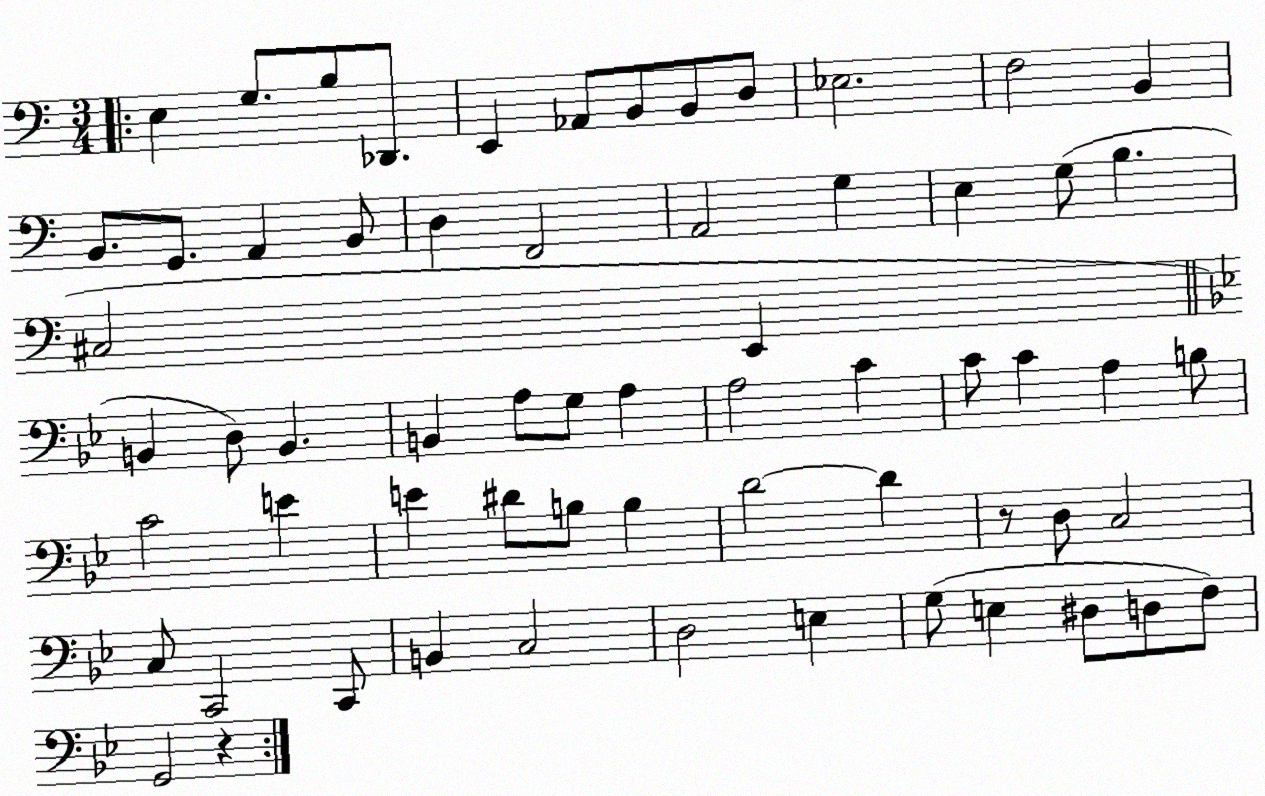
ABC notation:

X:1
T:
M:3/4
L:1/8
K:C clef=bass
|: E,2 G,3/2 B, _D,,3/2 | E,,2 _A,, B,, B,, D, | _E,6 | F,4 B,,2 |
B,,3/2 G,,3/2 A,,2 B,, | D,2 F,,4 | A,,4 G,2 | E,2 (G, B,3 |
^C,4 E,,2 ||
K:Gm clef=bass
=B,,2 D,) =B,,3 | =B,,2 A, G, A,2 | A,4 C2 | C C2 A,2 =B, |
C4 =E2 | =E2 ^D =B, =B,2 | D4- D2 | z D, C,4 |
C, C,,4 C,, | =B,,2 C,4 | D,4 =E,2 | (G, =E,2 ^D, =D, F,) |
G,,4 z2 :|